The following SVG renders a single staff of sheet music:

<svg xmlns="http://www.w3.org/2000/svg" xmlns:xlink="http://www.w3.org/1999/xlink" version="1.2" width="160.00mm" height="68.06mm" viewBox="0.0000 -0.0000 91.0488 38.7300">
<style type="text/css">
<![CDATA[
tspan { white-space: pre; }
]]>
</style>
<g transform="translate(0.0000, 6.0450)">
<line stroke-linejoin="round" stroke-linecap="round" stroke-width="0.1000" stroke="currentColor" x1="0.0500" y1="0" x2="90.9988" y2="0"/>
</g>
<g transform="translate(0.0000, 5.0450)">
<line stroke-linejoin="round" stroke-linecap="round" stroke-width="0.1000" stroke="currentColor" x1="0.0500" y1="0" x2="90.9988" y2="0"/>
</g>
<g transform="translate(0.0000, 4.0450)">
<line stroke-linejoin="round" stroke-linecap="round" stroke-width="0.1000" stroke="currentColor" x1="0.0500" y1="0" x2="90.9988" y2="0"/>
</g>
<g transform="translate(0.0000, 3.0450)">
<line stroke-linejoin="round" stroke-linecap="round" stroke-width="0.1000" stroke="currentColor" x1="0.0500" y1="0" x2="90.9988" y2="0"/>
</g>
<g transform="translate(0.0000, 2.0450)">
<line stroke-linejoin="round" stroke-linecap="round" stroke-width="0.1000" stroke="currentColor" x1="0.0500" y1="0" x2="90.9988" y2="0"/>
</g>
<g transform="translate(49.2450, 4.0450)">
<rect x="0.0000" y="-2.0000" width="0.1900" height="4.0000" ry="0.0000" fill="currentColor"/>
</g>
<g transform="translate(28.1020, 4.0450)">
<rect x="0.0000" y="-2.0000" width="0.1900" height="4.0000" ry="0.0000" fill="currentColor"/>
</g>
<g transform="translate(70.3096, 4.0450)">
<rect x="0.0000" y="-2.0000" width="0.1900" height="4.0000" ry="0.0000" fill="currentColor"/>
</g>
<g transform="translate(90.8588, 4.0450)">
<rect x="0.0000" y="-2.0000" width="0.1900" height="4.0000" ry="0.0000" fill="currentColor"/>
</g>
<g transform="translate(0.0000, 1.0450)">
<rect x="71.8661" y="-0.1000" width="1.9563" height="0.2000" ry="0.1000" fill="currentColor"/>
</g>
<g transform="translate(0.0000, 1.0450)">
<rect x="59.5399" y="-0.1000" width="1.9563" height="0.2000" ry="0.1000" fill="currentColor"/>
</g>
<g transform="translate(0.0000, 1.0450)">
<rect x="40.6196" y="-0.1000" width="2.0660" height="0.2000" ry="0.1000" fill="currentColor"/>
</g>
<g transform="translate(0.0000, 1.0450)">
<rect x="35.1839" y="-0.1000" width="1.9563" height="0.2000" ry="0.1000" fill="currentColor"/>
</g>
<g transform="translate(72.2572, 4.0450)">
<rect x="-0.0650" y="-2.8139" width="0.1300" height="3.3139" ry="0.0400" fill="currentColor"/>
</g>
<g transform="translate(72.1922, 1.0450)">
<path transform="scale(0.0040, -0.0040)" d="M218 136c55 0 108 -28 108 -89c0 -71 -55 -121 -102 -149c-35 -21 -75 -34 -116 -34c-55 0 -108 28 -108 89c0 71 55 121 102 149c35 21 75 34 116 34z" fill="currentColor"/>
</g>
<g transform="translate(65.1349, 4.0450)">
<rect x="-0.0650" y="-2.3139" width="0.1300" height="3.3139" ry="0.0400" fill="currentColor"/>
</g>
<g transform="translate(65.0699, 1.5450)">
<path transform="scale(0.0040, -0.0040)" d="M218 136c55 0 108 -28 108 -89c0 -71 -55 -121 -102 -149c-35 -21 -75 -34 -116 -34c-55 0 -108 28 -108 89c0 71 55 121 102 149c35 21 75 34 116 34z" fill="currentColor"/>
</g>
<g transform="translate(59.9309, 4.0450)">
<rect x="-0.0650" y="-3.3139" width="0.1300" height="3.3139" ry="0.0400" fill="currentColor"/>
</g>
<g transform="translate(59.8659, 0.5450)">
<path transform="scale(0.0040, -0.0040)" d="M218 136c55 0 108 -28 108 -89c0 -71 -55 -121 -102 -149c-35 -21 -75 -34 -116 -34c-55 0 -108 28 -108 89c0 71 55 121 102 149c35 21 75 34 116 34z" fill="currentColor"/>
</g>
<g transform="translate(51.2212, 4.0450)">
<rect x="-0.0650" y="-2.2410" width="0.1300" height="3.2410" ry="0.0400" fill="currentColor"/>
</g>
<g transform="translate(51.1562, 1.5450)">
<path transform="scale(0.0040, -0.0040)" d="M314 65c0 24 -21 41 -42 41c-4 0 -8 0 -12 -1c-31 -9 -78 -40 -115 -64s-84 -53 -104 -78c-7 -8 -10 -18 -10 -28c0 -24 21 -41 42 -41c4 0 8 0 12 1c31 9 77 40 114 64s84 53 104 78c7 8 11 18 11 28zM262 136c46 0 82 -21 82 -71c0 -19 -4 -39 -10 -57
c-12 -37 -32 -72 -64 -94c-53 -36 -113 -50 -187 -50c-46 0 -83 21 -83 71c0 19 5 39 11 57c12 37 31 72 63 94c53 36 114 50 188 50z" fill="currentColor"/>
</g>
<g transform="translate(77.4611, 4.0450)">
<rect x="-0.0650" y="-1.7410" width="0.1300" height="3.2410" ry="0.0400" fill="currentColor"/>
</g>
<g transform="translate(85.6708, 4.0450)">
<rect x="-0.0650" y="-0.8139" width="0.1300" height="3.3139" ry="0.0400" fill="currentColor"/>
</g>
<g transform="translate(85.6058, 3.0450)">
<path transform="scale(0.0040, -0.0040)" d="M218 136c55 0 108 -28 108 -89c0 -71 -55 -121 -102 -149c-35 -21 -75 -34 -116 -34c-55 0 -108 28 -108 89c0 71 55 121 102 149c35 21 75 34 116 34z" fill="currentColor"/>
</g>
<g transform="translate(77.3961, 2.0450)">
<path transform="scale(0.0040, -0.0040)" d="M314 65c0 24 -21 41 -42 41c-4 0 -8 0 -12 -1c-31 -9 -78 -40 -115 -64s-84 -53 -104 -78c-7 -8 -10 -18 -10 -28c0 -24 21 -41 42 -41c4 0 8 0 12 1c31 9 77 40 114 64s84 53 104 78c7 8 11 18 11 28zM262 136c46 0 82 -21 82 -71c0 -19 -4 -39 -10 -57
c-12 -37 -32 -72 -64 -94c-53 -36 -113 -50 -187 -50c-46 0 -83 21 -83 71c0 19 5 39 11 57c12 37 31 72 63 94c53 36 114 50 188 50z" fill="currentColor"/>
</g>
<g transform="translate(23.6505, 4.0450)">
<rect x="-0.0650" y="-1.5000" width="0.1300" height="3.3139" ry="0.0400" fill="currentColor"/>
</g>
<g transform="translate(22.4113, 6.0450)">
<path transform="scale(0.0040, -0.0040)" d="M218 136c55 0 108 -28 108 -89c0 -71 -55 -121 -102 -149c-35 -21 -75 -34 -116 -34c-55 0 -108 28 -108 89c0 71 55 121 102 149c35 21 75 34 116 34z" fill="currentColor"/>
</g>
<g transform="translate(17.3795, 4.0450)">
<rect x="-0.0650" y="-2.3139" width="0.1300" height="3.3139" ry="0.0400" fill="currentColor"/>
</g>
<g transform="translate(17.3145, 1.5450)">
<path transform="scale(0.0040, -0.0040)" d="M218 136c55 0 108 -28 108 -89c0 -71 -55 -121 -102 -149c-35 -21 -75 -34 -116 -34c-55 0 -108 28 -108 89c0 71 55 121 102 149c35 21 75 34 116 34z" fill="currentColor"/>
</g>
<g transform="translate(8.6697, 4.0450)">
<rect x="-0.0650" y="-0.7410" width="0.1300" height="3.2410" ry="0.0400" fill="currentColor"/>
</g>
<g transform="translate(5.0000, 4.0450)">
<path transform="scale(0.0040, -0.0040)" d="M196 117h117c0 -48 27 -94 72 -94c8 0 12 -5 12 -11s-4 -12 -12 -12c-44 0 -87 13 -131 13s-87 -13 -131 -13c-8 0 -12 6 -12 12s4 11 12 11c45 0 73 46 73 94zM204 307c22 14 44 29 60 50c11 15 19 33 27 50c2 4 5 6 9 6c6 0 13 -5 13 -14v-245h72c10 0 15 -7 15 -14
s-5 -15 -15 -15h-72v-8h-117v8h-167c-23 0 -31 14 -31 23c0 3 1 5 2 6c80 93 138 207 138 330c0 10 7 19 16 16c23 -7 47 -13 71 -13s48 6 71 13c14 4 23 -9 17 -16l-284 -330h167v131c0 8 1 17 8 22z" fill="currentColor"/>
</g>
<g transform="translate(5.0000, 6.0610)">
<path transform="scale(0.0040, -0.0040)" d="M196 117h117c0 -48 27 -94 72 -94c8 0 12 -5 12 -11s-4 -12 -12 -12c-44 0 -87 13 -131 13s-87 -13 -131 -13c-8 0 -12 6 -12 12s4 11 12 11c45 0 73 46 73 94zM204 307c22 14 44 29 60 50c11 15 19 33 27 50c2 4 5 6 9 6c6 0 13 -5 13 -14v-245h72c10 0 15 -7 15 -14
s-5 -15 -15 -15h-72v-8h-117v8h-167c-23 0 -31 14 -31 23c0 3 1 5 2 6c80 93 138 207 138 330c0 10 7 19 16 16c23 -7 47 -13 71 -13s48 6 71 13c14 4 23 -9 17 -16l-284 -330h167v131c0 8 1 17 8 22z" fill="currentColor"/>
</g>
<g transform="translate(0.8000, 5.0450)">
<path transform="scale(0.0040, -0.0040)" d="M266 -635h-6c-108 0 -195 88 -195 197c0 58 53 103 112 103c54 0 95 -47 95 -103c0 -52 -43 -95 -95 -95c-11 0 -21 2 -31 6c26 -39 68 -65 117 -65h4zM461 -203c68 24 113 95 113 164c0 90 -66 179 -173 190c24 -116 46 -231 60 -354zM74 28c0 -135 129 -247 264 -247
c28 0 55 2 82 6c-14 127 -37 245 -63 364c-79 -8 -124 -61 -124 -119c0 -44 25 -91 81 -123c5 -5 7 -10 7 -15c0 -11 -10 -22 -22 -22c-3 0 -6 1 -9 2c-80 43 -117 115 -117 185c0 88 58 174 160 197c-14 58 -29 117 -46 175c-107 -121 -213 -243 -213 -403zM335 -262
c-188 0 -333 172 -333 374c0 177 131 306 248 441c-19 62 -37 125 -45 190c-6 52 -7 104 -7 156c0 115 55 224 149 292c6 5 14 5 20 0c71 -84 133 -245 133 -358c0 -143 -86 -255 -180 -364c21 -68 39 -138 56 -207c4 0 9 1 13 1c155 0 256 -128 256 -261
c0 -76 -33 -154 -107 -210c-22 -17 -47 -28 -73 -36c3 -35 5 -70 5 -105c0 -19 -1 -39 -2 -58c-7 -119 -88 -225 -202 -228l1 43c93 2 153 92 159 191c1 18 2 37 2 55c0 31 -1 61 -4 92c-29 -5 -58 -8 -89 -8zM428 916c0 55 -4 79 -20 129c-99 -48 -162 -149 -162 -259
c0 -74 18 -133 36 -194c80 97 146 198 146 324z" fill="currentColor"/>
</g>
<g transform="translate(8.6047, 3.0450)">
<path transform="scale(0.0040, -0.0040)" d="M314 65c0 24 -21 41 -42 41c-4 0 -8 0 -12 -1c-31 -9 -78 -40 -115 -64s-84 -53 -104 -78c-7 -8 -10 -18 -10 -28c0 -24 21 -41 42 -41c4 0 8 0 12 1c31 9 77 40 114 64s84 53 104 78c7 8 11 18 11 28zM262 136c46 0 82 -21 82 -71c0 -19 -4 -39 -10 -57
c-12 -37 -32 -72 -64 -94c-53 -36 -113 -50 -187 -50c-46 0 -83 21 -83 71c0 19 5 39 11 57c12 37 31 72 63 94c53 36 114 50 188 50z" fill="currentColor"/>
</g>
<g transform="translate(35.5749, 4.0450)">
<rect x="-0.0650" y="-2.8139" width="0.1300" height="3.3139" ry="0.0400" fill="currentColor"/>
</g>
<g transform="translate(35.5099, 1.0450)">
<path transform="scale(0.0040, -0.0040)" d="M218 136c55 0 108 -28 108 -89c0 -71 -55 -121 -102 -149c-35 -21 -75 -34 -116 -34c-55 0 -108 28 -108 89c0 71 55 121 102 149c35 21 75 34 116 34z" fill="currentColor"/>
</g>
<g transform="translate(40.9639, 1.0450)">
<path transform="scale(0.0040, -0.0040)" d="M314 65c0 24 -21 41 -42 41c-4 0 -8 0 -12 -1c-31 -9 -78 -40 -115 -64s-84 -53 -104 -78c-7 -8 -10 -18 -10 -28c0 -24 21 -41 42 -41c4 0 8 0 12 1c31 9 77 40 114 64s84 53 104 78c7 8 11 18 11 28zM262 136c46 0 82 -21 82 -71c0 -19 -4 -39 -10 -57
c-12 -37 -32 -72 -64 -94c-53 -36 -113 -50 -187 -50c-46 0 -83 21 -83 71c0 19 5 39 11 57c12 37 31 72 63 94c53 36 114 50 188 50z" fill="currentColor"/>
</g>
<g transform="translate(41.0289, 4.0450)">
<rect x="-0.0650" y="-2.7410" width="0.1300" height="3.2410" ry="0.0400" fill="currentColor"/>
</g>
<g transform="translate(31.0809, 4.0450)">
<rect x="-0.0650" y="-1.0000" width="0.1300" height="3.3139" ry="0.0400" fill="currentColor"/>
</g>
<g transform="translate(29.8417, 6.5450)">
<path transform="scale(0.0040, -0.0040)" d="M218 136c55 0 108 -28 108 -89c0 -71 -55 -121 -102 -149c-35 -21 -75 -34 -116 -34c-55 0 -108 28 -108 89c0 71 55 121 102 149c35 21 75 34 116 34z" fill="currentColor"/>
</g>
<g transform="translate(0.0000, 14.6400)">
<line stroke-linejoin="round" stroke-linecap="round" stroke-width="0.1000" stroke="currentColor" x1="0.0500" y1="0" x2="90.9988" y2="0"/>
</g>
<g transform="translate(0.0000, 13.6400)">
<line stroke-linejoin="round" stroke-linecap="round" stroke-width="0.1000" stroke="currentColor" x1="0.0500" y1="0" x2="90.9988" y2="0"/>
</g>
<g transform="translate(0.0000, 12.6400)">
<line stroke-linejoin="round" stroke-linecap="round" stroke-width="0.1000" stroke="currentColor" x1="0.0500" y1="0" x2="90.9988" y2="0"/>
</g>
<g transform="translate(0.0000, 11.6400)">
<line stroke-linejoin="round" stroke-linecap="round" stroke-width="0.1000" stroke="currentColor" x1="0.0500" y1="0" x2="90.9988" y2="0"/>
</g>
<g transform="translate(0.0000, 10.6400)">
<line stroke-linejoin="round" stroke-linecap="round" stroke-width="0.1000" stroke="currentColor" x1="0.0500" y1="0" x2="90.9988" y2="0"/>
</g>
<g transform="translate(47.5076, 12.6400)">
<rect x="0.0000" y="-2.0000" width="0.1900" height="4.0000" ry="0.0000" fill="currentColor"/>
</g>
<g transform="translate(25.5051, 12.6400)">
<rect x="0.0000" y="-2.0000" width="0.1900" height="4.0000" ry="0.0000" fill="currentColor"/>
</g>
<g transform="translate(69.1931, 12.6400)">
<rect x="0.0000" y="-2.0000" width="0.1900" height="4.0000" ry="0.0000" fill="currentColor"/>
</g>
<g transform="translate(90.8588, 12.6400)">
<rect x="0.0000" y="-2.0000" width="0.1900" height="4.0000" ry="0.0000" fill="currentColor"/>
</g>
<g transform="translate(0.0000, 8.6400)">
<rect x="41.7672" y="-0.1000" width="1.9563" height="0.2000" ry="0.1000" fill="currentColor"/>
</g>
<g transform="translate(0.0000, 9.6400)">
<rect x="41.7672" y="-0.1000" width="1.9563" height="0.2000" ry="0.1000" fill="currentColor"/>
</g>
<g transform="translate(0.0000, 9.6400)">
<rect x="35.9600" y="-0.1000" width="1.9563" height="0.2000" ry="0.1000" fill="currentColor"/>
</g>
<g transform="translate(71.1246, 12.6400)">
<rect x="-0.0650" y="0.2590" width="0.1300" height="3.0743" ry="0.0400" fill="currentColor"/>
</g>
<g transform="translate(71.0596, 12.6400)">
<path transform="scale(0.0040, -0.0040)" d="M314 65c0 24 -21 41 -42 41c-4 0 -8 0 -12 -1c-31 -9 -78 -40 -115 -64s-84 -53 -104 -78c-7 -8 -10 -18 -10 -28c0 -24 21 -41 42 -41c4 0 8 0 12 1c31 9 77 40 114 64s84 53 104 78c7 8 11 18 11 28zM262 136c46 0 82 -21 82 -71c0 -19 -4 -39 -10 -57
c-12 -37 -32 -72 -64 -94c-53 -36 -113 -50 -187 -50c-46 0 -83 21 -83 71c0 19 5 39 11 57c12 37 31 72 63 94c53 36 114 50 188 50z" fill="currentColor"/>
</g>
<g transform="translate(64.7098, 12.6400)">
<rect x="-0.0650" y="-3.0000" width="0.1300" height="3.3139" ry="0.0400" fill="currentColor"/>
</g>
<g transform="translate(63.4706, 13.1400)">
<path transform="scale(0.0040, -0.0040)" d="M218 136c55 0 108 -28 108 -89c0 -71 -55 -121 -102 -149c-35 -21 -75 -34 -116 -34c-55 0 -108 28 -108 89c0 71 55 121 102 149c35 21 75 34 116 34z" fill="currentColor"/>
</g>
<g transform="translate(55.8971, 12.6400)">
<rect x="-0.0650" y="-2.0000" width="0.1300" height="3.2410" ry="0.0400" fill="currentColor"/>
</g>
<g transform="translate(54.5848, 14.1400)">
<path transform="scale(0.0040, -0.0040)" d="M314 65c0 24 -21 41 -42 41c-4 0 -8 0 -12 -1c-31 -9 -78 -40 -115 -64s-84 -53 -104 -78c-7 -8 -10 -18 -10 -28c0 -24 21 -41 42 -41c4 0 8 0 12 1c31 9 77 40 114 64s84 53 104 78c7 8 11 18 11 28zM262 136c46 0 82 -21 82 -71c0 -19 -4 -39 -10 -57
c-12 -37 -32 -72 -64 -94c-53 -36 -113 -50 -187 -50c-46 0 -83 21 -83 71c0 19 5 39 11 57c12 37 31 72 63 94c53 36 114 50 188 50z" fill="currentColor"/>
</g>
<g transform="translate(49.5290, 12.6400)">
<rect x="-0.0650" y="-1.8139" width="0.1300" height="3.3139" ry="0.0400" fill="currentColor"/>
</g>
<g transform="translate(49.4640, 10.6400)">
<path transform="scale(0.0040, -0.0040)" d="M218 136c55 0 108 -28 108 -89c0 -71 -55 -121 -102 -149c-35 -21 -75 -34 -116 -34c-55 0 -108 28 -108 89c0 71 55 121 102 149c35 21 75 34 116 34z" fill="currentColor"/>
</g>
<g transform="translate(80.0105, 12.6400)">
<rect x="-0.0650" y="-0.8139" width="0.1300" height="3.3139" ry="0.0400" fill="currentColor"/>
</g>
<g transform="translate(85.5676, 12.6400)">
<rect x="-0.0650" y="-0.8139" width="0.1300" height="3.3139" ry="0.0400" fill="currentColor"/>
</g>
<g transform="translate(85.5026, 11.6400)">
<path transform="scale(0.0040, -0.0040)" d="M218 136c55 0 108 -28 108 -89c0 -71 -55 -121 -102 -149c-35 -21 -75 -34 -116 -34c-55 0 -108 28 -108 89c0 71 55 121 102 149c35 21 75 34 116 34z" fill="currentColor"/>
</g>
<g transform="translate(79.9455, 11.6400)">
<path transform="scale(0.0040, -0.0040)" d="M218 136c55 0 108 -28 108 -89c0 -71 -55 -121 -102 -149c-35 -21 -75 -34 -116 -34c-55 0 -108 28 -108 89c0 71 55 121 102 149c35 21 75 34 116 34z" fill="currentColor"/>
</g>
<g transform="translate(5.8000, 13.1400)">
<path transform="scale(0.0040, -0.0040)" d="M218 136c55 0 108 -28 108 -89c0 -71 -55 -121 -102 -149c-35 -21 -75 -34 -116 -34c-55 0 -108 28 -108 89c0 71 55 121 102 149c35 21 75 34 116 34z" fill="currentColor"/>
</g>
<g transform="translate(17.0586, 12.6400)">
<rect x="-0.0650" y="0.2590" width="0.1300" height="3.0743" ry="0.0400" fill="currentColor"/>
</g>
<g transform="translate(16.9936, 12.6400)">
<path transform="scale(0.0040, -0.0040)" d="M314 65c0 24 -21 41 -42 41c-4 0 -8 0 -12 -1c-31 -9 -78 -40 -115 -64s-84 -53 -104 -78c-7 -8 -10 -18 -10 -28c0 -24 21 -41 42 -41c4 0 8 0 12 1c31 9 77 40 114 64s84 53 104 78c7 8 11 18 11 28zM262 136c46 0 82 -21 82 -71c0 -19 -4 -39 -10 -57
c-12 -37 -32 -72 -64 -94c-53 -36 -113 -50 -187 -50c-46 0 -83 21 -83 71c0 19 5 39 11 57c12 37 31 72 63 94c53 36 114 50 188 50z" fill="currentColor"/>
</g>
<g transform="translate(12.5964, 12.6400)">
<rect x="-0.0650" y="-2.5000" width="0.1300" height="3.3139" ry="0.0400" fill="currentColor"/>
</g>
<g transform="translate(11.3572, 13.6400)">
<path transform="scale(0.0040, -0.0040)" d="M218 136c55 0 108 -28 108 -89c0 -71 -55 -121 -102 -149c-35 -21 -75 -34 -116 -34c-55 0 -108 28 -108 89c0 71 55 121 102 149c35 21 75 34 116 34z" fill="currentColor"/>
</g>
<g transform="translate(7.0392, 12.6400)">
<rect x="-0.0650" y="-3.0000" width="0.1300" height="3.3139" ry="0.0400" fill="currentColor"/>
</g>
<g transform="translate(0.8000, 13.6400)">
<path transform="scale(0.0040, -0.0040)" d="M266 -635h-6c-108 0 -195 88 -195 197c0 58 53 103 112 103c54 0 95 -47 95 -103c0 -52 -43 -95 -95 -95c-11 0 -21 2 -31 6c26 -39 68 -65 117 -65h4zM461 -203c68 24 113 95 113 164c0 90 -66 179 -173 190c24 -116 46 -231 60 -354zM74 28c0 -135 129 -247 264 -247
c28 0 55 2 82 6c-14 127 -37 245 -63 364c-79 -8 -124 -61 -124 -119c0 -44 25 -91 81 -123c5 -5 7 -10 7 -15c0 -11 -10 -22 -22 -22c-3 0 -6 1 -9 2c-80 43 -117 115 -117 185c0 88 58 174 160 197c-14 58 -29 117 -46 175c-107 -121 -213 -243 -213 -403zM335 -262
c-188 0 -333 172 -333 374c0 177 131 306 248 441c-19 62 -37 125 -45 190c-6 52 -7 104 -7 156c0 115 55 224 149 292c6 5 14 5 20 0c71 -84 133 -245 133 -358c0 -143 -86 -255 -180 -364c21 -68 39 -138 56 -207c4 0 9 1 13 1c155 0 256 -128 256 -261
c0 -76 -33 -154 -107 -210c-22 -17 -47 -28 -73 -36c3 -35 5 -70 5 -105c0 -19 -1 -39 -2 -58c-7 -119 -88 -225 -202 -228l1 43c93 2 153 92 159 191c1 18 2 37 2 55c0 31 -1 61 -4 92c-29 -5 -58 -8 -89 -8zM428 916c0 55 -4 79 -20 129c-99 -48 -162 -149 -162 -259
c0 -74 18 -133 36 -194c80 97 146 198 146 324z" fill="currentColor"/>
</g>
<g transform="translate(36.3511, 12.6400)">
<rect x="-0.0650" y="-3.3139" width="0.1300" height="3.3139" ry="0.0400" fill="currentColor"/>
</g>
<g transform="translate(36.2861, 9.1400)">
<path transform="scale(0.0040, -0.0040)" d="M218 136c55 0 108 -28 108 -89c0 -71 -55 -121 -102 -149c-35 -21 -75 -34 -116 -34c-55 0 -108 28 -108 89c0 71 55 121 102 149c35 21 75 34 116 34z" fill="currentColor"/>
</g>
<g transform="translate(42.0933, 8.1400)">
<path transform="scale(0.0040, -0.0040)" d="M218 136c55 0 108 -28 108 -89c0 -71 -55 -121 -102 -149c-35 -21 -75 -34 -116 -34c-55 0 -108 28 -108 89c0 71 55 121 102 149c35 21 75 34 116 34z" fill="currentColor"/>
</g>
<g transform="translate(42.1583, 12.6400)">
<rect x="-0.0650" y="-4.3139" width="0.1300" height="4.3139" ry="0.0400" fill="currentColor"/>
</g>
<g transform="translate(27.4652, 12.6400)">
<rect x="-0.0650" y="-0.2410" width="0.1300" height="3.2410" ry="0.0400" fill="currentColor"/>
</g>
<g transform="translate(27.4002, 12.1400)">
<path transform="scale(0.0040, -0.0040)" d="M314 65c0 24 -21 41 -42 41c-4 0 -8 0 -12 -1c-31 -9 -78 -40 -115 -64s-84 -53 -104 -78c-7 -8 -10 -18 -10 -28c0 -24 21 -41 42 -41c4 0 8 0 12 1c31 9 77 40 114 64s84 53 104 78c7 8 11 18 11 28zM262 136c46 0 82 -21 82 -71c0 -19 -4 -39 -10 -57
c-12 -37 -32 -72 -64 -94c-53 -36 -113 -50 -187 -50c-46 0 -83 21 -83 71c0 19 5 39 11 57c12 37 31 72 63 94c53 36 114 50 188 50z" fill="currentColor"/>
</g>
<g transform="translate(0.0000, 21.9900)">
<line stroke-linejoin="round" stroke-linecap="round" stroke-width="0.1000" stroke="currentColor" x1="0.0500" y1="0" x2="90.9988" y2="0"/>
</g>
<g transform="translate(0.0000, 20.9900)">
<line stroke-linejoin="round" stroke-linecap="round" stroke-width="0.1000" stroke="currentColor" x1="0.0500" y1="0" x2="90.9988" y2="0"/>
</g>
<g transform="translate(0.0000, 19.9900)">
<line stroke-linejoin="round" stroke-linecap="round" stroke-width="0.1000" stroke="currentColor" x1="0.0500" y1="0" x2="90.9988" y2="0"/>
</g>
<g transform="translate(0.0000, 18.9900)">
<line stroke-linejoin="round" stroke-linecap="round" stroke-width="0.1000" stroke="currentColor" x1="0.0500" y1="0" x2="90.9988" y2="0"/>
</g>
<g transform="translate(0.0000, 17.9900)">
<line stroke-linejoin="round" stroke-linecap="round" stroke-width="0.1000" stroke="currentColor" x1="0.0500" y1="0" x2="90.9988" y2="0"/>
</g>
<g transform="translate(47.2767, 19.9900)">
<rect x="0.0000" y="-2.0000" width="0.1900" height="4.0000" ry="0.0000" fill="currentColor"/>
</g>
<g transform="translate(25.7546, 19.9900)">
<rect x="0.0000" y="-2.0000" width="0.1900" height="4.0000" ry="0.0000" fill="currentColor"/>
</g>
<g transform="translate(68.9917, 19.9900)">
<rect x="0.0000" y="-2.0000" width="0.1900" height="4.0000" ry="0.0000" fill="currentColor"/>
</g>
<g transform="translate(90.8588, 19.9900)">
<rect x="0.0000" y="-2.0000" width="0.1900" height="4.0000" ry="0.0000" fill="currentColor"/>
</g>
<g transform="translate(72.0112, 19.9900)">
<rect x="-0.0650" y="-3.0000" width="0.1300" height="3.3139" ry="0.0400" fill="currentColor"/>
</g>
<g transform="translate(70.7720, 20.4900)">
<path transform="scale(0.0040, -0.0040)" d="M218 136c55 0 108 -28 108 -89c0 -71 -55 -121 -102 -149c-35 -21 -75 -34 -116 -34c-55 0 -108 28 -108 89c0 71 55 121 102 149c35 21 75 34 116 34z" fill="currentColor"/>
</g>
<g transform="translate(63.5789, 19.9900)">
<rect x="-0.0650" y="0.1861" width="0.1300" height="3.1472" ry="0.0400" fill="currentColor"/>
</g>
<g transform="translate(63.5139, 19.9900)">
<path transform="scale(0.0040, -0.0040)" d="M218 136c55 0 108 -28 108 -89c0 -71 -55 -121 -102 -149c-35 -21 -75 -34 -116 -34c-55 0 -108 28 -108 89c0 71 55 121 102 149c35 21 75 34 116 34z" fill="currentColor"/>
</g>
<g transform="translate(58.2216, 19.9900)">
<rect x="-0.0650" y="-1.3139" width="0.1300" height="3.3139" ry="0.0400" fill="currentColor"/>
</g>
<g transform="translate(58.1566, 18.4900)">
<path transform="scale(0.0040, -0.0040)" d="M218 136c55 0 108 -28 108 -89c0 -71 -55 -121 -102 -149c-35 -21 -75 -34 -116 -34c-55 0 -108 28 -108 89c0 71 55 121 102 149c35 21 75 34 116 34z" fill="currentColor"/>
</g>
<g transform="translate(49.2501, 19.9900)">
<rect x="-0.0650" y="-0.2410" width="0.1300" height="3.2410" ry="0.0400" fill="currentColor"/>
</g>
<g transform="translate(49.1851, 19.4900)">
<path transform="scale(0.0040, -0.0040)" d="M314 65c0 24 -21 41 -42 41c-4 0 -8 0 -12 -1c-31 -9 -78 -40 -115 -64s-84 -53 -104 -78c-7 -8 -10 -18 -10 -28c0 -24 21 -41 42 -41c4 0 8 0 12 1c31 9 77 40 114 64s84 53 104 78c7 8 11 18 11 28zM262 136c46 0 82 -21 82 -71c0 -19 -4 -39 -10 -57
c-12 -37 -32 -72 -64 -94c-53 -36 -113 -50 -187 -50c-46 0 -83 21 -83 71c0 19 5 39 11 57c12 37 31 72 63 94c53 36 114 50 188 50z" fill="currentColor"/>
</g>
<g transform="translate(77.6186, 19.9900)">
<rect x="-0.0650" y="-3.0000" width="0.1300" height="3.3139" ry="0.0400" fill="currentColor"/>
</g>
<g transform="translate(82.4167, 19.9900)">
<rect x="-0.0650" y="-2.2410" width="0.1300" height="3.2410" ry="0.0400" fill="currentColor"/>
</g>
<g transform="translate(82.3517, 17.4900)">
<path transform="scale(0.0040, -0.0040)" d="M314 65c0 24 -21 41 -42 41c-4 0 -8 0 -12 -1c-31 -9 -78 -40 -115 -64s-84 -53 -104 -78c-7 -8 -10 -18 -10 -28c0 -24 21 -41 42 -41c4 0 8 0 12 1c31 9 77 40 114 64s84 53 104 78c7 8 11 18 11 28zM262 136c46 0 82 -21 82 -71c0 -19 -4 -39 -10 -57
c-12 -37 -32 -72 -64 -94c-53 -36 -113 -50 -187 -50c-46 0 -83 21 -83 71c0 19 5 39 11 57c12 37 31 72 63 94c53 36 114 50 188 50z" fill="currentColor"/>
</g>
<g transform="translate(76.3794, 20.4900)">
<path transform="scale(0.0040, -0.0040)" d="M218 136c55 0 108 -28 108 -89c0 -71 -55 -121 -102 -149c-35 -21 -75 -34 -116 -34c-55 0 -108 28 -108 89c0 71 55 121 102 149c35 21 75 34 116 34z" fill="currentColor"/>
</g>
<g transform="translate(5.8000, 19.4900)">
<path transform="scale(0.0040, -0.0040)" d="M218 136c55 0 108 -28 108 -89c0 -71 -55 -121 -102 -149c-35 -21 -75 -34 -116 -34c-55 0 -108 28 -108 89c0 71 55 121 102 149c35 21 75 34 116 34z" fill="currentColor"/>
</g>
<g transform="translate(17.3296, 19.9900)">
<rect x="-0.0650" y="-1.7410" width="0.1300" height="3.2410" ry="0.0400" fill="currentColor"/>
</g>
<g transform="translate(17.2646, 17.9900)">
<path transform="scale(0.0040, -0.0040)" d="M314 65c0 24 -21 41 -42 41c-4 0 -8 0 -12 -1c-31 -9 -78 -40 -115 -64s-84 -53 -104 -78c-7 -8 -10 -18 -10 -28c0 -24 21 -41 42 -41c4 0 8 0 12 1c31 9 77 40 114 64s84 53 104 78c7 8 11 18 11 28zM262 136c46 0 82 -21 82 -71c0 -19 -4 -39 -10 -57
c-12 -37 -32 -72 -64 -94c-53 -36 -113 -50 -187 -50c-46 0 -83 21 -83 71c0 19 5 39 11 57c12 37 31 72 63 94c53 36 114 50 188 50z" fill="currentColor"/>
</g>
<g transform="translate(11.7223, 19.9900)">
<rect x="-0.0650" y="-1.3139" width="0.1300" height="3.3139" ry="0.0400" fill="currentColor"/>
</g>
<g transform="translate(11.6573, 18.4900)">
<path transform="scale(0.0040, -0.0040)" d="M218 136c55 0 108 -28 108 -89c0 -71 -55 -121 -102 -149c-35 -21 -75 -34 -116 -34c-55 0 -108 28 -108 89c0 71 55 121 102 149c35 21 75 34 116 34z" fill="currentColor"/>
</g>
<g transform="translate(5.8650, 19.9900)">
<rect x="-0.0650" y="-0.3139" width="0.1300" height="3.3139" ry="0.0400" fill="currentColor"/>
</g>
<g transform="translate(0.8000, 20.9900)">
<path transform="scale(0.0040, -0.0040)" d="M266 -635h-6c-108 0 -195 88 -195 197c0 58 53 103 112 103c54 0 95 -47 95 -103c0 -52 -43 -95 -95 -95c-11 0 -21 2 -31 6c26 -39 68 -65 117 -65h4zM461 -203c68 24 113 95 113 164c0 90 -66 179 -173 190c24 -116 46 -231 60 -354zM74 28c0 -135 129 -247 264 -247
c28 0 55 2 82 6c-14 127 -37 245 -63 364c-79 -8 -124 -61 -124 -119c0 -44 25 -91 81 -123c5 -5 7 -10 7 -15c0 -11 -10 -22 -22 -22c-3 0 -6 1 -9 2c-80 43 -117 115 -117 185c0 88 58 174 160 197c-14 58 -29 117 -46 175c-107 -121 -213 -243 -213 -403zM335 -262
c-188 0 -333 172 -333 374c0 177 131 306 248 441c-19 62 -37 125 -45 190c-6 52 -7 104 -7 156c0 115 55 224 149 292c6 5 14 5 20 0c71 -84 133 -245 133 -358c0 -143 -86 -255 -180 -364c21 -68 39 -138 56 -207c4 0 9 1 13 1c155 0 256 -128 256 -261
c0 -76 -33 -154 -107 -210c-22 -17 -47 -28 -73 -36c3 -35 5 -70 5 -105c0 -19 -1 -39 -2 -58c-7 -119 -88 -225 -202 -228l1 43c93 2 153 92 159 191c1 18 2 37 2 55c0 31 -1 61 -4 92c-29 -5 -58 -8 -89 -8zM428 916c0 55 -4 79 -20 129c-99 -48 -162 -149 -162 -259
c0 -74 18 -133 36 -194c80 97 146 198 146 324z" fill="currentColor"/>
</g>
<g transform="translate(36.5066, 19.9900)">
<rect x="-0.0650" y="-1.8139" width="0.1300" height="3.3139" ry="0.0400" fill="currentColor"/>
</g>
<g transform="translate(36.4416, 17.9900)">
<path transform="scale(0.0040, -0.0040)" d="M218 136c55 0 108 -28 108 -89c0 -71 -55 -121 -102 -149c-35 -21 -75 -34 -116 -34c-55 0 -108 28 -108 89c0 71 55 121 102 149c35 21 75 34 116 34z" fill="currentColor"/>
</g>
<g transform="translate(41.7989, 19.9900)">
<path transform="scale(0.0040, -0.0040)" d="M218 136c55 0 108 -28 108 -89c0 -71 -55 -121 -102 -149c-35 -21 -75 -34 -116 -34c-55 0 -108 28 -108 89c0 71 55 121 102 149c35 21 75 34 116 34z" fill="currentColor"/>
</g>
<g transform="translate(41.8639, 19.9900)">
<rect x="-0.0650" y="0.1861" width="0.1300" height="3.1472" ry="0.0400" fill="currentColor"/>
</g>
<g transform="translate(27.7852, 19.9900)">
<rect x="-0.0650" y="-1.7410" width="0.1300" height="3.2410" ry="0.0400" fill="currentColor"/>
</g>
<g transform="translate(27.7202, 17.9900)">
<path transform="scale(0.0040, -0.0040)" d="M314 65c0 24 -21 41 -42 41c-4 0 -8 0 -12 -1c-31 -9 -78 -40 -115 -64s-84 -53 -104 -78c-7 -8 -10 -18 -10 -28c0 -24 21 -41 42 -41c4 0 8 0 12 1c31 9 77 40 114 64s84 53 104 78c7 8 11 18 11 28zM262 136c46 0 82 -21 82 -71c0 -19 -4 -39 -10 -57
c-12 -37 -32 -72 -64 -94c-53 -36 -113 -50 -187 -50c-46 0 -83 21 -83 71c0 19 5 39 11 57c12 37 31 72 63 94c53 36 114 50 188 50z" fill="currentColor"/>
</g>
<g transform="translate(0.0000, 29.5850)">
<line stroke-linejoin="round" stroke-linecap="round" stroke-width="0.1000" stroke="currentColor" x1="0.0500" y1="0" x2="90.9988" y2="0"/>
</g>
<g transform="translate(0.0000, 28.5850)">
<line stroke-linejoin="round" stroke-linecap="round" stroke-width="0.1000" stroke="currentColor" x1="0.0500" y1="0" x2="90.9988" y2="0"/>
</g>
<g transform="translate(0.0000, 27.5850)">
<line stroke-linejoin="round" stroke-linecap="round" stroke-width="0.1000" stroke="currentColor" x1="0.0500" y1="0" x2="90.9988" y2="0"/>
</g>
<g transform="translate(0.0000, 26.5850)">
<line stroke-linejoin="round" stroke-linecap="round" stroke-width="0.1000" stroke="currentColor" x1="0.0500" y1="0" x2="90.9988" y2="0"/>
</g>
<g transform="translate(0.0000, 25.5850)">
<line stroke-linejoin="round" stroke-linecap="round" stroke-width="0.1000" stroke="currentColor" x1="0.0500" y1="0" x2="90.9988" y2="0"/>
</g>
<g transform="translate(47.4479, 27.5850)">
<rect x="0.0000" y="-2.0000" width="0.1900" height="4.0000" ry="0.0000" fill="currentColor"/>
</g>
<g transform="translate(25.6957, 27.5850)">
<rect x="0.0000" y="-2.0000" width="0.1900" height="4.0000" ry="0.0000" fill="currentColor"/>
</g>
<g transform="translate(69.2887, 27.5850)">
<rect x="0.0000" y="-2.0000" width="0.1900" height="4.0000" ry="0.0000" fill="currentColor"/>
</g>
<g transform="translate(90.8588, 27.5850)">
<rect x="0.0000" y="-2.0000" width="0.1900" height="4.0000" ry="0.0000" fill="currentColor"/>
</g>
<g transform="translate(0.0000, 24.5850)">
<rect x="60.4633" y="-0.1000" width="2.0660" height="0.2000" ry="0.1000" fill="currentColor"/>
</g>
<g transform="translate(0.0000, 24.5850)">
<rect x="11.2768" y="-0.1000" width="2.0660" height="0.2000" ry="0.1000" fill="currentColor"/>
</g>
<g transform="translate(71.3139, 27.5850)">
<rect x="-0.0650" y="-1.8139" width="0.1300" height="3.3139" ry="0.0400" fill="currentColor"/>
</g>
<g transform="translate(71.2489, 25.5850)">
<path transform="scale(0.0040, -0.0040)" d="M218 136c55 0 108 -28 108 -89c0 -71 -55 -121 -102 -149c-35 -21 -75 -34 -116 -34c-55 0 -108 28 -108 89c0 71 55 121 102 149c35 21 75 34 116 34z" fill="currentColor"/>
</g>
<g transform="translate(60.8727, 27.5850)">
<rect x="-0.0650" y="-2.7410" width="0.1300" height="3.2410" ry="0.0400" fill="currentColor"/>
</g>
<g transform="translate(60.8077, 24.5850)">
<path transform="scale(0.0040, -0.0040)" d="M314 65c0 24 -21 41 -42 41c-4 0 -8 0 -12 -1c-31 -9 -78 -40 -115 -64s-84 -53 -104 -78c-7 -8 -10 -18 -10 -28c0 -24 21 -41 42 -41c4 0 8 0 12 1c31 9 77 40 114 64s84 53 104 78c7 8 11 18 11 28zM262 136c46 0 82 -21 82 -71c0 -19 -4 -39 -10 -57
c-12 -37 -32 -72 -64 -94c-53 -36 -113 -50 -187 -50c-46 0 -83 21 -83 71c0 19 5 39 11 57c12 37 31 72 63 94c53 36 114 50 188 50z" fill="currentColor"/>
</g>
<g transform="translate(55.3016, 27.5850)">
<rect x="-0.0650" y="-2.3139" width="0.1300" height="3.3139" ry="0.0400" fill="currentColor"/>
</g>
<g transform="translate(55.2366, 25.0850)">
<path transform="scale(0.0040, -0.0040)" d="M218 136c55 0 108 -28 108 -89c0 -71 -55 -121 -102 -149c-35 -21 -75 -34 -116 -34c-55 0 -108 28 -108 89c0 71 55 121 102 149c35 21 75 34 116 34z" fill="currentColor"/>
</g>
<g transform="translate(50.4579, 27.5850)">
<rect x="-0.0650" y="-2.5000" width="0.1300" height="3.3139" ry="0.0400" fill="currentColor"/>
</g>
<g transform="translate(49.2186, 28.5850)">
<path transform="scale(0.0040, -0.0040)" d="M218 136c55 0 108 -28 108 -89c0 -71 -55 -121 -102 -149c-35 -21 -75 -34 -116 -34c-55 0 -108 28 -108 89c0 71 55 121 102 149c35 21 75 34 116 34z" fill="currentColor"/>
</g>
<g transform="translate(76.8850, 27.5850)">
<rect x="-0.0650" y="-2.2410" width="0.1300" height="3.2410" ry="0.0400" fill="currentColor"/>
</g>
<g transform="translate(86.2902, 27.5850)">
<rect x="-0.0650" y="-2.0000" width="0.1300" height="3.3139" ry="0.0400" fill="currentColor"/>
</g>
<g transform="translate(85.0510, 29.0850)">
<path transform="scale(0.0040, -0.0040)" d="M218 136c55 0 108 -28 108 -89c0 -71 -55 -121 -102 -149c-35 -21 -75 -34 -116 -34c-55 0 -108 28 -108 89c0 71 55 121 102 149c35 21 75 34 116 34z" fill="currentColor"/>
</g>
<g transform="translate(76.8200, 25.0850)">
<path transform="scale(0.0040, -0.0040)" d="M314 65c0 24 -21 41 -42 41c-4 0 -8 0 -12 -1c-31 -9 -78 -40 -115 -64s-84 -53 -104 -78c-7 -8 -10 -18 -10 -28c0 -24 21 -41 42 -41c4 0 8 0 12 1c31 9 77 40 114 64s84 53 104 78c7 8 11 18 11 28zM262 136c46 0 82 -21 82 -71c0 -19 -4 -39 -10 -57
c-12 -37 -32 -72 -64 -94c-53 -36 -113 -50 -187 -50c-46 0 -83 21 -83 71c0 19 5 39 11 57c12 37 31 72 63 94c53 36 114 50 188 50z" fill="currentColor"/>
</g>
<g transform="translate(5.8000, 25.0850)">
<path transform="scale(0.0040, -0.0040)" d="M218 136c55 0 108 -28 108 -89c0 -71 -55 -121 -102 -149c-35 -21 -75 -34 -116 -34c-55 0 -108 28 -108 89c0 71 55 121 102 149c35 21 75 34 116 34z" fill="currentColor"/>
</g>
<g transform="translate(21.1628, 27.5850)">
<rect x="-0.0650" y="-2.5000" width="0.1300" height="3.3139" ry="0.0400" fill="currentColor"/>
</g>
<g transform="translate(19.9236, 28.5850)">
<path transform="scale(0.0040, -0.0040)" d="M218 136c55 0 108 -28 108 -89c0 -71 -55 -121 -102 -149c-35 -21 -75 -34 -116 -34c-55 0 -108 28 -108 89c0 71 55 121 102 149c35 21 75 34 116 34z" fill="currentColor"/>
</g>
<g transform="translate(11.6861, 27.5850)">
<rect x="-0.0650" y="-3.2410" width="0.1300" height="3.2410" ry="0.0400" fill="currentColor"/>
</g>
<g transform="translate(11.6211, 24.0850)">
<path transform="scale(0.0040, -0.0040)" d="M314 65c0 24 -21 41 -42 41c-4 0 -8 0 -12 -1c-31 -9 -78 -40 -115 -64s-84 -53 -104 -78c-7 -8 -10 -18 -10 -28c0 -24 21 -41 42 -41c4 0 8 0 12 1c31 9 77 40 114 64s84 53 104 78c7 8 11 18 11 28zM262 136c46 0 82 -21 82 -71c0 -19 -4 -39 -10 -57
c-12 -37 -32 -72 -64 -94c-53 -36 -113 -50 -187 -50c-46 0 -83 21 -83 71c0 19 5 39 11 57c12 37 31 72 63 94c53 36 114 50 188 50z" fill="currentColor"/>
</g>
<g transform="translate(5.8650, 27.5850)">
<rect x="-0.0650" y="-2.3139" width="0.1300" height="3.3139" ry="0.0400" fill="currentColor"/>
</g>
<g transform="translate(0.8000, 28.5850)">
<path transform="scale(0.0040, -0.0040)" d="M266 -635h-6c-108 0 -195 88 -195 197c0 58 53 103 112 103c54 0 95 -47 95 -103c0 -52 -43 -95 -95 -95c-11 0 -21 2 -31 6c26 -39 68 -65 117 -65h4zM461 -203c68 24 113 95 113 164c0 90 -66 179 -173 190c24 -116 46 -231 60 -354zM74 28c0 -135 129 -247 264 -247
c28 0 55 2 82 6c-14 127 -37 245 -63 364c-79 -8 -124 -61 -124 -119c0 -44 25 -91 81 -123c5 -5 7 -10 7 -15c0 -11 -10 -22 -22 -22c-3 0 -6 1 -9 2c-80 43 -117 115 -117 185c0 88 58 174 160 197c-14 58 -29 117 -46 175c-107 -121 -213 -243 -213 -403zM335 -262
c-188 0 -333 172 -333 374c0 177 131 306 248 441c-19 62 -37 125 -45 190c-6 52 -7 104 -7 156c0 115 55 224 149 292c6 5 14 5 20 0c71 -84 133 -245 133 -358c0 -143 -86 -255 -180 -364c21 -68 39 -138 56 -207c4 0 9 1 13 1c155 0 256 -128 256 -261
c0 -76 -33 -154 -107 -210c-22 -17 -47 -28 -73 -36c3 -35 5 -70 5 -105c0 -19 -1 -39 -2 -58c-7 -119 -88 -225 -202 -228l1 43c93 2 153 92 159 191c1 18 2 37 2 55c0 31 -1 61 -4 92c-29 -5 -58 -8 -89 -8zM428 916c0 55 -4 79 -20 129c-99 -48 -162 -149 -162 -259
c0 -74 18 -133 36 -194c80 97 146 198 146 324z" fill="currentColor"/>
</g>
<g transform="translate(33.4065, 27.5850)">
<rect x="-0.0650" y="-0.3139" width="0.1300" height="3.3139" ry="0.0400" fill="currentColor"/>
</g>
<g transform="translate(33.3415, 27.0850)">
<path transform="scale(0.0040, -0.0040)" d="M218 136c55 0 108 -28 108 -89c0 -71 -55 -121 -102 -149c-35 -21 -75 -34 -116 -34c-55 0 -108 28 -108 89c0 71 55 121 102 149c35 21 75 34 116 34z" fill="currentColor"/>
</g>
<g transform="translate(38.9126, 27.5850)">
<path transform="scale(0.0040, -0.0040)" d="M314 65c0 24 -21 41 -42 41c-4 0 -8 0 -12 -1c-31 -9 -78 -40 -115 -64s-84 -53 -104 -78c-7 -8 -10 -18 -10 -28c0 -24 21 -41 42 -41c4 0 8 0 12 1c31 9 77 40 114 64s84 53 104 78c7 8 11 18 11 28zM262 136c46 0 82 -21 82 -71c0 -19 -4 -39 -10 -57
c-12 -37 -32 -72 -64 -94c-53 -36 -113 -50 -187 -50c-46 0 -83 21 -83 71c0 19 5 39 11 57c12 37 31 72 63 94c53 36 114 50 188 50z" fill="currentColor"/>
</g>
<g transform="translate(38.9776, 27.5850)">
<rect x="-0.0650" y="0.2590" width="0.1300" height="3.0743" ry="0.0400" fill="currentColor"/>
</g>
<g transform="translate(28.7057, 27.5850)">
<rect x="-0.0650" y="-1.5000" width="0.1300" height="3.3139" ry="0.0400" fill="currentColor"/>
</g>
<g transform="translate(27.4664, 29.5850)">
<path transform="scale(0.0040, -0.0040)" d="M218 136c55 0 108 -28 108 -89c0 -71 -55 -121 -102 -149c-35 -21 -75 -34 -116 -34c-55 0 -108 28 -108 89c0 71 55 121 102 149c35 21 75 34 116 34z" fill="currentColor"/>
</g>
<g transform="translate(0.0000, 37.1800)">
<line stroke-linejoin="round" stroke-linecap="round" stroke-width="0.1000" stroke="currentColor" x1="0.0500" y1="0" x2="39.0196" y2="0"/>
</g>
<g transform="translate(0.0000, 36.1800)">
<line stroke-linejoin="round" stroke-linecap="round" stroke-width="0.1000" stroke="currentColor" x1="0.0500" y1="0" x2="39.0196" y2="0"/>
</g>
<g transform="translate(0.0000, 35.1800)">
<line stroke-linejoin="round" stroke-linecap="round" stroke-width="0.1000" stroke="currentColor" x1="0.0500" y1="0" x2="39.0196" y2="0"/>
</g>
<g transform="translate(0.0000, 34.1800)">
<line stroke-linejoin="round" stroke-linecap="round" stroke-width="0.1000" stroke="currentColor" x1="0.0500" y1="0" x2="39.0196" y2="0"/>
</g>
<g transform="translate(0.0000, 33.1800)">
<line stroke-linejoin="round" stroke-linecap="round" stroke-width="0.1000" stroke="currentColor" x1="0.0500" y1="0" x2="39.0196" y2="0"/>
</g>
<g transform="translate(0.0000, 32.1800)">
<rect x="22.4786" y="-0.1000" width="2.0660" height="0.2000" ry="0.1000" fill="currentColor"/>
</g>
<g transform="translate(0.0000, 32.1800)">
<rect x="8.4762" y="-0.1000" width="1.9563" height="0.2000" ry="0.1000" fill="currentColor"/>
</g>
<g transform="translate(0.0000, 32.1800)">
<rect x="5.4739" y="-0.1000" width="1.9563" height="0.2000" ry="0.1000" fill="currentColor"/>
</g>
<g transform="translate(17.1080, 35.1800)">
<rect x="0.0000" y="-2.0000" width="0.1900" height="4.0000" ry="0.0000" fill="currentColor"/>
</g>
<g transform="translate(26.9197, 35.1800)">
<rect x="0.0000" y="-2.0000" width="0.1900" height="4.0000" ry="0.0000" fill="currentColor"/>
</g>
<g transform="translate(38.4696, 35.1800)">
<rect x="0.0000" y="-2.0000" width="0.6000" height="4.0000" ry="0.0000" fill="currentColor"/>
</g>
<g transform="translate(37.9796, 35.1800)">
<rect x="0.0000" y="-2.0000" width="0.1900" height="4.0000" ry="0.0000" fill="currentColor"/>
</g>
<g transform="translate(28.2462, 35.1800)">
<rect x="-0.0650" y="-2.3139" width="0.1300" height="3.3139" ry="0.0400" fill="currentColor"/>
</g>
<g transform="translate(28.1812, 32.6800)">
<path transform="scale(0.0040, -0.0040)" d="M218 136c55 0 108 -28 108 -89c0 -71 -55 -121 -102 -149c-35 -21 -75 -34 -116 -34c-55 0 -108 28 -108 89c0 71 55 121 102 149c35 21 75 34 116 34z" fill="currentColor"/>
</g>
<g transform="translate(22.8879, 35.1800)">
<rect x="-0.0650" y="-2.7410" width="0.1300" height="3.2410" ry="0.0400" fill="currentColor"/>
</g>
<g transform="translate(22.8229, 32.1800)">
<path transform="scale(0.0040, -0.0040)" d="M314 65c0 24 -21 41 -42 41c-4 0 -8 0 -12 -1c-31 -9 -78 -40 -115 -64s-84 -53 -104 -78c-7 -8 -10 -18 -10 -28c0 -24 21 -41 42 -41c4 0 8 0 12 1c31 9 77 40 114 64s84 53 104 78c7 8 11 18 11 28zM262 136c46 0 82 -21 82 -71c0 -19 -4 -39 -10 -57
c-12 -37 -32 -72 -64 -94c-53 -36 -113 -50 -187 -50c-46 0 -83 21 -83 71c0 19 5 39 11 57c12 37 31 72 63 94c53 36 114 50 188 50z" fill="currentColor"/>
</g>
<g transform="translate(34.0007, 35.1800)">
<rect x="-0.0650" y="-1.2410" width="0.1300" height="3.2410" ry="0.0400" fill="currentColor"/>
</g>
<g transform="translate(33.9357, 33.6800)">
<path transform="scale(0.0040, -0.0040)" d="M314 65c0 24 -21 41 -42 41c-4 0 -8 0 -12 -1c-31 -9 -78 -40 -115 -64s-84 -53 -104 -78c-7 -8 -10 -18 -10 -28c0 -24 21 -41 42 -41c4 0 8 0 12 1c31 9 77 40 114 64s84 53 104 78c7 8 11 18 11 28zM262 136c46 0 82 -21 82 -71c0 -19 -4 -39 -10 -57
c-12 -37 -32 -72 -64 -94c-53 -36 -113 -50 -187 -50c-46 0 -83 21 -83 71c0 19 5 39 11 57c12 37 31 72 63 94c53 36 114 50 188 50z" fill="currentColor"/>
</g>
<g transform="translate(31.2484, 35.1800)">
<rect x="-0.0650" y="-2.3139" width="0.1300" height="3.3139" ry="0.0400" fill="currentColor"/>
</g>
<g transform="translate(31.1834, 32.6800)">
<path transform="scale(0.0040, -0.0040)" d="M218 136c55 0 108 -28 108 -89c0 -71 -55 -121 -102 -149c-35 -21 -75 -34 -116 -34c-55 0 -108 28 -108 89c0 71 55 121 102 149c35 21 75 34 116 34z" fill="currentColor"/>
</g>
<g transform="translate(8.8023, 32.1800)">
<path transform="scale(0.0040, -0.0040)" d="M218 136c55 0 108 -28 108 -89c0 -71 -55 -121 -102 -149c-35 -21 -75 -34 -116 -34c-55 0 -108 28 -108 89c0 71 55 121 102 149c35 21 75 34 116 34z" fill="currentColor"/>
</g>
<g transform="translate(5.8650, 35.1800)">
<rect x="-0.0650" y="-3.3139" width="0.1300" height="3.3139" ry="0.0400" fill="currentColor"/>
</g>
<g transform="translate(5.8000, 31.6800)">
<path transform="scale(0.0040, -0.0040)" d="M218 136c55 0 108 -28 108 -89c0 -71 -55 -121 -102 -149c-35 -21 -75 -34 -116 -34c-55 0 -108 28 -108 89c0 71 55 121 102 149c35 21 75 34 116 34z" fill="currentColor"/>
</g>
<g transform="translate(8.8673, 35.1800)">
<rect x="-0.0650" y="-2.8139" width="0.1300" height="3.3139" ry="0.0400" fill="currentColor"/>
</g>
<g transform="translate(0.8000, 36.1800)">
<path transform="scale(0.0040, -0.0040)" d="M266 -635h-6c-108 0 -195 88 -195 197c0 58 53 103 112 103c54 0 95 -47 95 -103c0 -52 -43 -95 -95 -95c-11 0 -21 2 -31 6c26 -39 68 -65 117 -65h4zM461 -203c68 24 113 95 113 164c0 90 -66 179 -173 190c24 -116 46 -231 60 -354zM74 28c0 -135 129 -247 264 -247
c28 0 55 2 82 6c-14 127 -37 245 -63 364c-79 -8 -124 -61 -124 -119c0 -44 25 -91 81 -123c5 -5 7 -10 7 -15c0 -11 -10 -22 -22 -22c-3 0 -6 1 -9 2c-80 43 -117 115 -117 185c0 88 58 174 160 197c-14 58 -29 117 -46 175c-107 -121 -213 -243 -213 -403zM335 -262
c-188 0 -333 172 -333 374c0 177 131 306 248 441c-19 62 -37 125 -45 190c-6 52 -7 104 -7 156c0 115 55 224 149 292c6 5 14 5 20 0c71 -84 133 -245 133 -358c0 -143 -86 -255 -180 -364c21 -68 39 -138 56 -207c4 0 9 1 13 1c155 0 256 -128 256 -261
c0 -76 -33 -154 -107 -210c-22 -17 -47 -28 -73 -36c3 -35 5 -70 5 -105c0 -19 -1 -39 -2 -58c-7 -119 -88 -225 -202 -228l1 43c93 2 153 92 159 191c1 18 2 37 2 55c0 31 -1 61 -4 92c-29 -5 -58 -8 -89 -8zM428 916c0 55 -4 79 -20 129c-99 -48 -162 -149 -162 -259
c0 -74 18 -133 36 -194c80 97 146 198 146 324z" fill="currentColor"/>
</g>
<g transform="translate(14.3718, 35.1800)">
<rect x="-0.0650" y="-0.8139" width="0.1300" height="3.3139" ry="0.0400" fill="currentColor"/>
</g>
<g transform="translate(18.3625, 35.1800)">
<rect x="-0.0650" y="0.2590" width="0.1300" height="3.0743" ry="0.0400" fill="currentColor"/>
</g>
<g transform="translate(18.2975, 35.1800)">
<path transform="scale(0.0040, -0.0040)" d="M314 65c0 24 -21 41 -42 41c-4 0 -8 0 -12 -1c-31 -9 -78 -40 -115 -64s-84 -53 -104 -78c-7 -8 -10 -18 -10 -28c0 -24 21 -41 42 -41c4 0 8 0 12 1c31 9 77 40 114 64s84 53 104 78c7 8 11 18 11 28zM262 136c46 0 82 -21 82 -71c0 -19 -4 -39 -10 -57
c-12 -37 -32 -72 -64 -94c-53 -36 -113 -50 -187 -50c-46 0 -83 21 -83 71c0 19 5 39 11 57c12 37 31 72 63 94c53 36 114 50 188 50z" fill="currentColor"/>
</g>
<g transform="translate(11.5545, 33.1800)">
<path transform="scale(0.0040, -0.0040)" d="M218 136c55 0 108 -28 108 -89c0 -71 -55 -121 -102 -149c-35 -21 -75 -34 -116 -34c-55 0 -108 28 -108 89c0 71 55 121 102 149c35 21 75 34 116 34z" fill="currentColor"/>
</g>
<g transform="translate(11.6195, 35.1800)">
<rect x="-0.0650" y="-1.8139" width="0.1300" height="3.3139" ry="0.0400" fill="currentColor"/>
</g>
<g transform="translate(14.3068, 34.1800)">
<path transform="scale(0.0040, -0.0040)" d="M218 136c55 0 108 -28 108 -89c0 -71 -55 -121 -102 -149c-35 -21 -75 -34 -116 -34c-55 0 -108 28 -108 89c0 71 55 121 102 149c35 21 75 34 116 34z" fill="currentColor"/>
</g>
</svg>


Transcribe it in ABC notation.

X:1
T:
M:4/4
L:1/8
K:C
d4 g2 E2 | D2 a2 a4 | g4 b2 g2 | a2 f4 d2 |
A2 G2 B4 | c4 b2 d'2 | f2 F4 A2 | B4 d2 d2 |
c2 e2 f4 | f4 f2 B2 | c4 e2 B2 | A2 A2 g4 |
g2 b4 G2 | E2 c2 B4 | G2 g2 a4 | f2 g4 F2 |
b2 a2 f2 d2 | B4 a4 | g2 g2 e4 |]